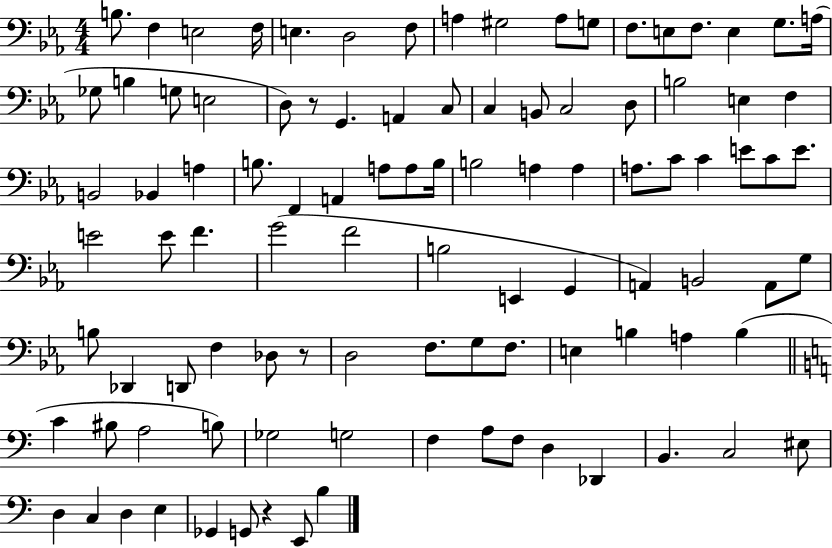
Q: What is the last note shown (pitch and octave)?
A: B3